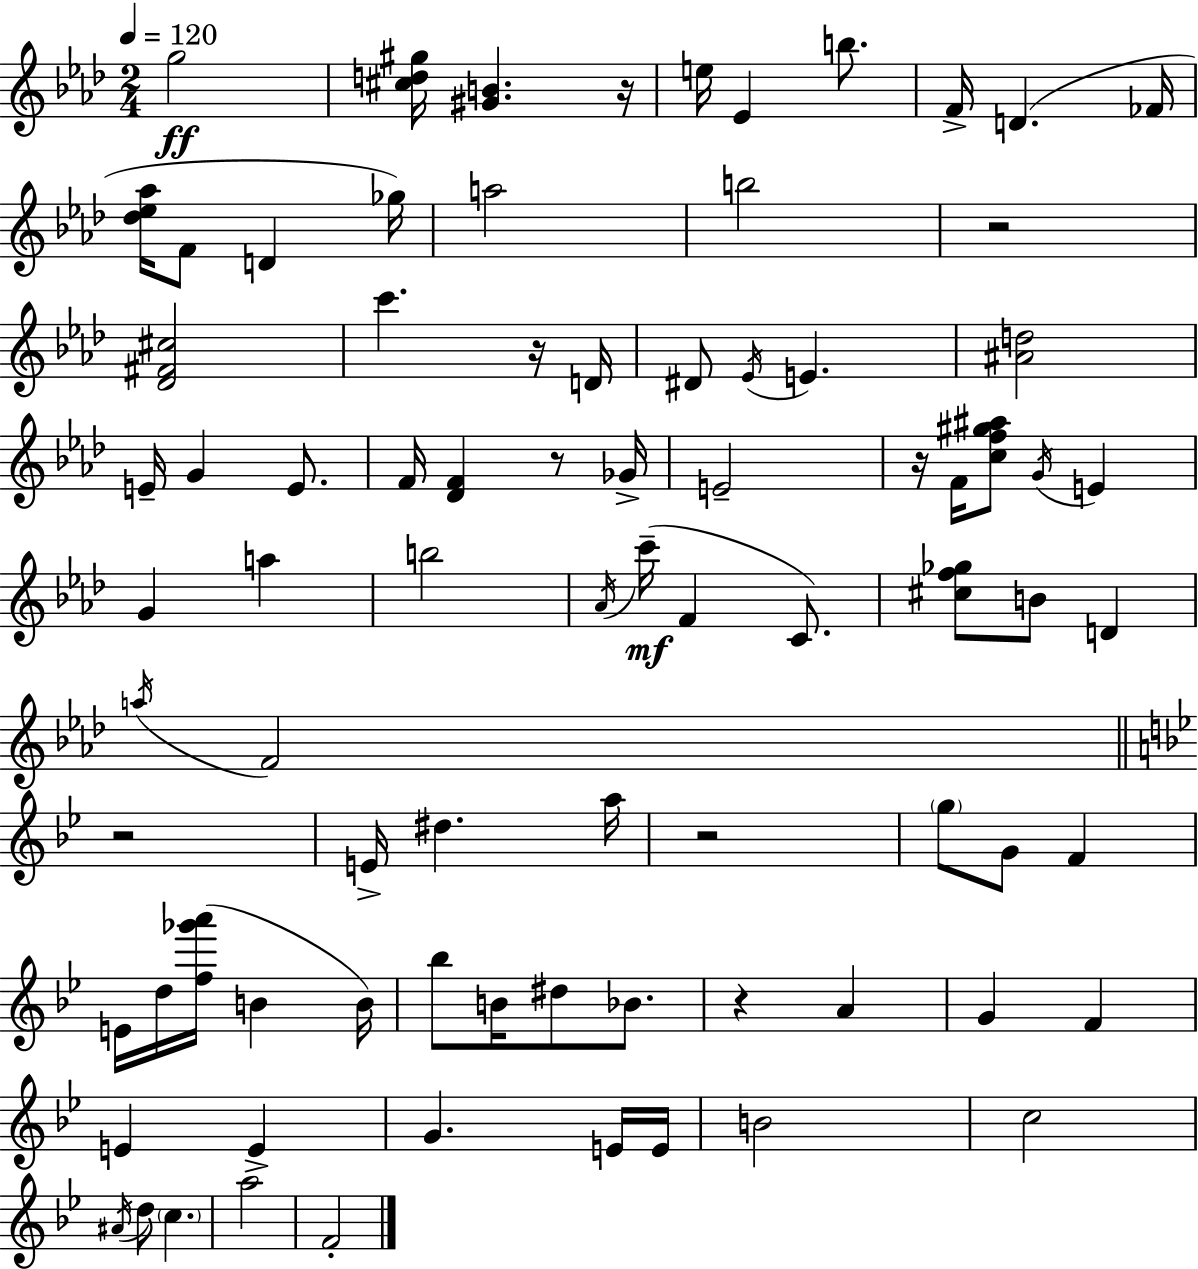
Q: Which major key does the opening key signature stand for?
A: Ab major